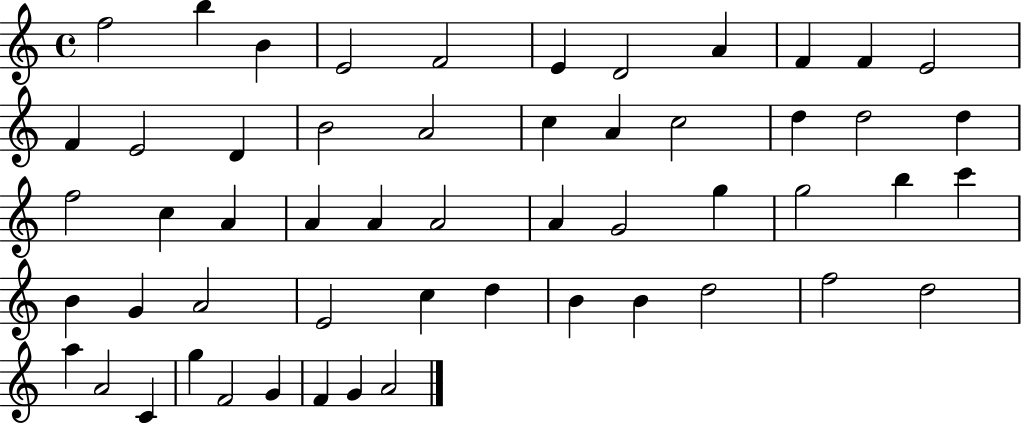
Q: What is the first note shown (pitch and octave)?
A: F5